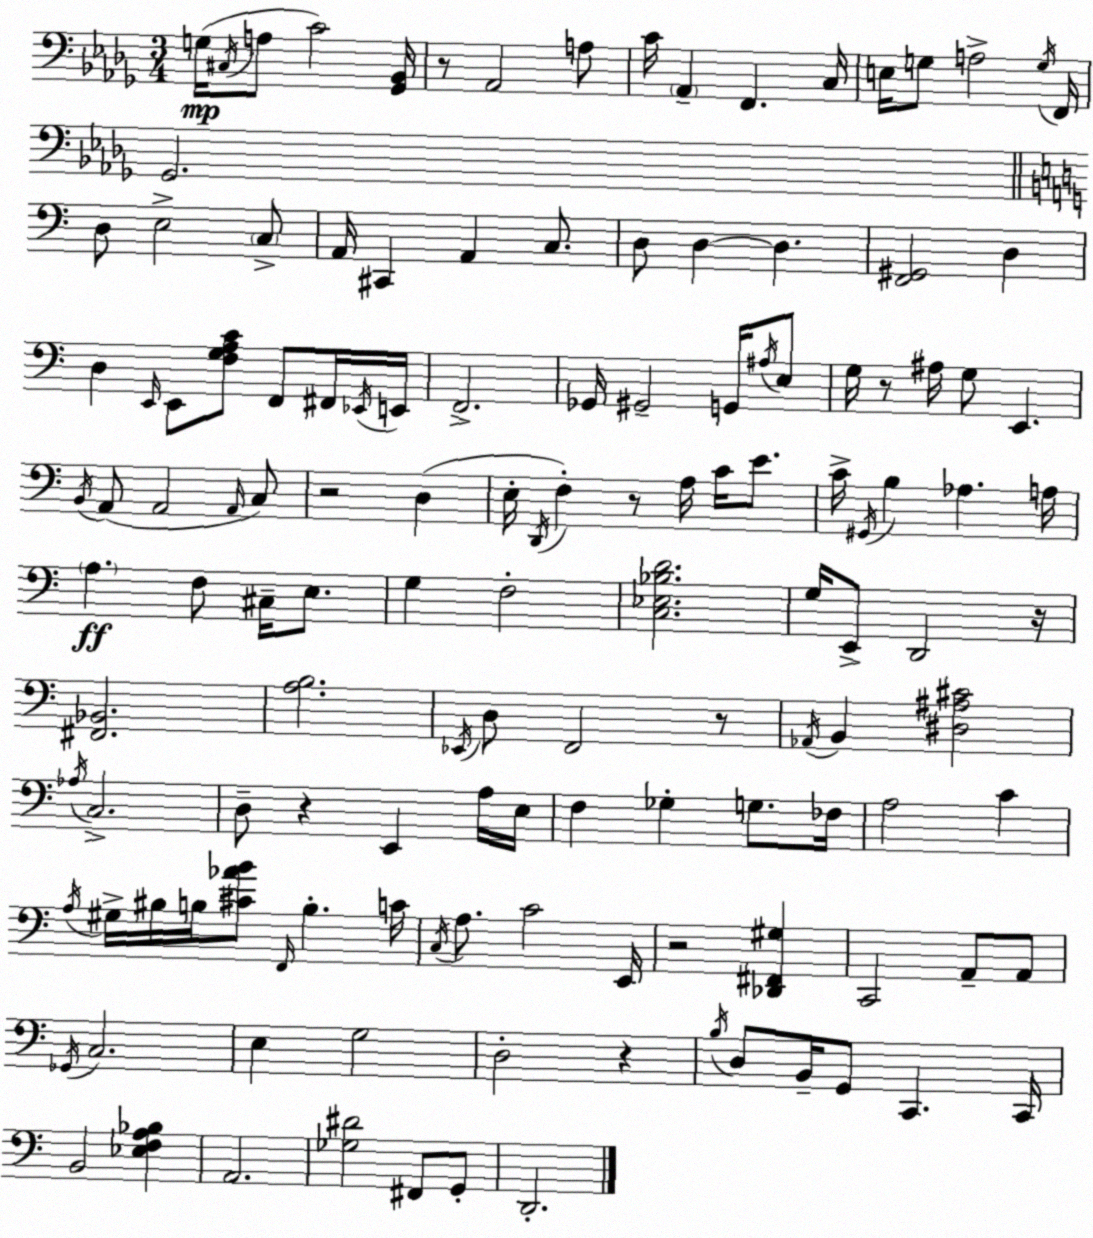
X:1
T:
M:3/4
L:1/8
K:Bbm clef=bass
(!mp!=G,/2 {/^C,/2} =A, =C4) [_G,,B,,]/2 | z A,,4 =A, | C/2 !tenuto!A,,2 F,,3 C,/2 | =E,/2 =G, !accent!=A,4 {/=G,/2} F,,/2 |
G,,6 ||
K:C clef=bass
D, !accent!E,4 !accent!C, | A,,/2 ^C,,2 A,,2 =C,3/2 | D, D,2- D,3 | [F,,^G,,]4 D,2 |
D,2 {E,,/2} E,, [F,G,A,C] F,, ^F,,/2 {/_E,,/2} =E,,/2 | !accent!F,,6 | _G,,/2 !tenuto!^G,,4 =G,,/2 {/^A,/2} E, | G,/2 z ^A,/2 G, E,,3 |
{/B,,/2} (A,, A,,4 {A,,/2} C,) | z4 (D,2 | .E,/2 {/D,,/2} .F,2) z A,/2 C/2 E3/2 | !accent!C/2 {/^G,,/2} B,2 _A,3 =A,/2 |
!ff!A,3 F, !tenuto!^C,/2 E,3/2 | G,2 .F,4 | [C,_E,_B,D]6 | G,/2 !accent!E,, D,,4 z/2 |
[^F,,_B,,]6 | [A,B,]6 | {/_E,,/2} D, F,,4 z | {/_A,,/2} B,,2 [^D,^A,^C]4 |
{/_A,/2} !accent!C,6 | !tenuto!D, z2 E,,2 A,/2 E,/2 | F,2 ._G,2 =G,3/2 _F,/2 | A,4 C2 |
{/A,/2} !accent!^G,/2 ^B,/2 =B,/2 [^C_A=B] {F,,/2} .=B,3 =C/2 | {/C,/2} A,3/2 C4 E,,/2 | z4 [_D,,^F,,^G,]2 | C,,4 !tenuto!A,, A,, |
{/_G,,/2} C,6 | E,2 G,4 | .D,4 z2 | {/B,/2} D, !tenuto!B,,/2 G,, C,,3 C,,/2 |
B,,4 [_E,F,A,_B,]2 | A,,6 | [_G,^D]4 ^F,, .=G,, | .D,,6 |]